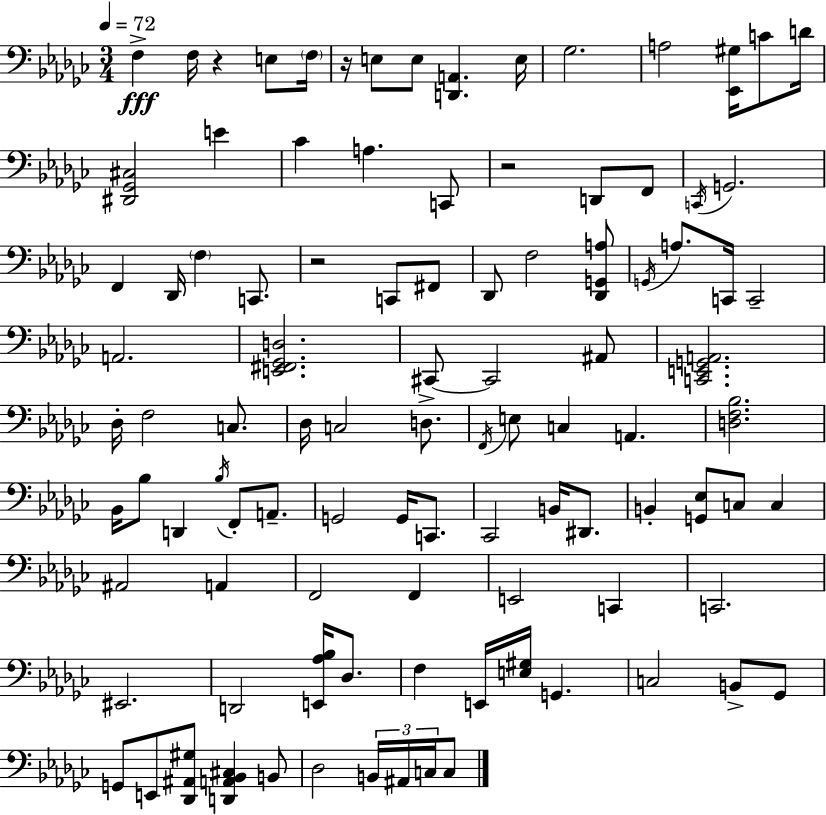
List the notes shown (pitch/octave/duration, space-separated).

F3/q F3/s R/q E3/e F3/s R/s E3/e E3/e [D2,A2]/q. E3/s Gb3/h. A3/h [Eb2,G#3]/s C4/e D4/s [D#2,Gb2,C#3]/h E4/q Cb4/q A3/q. C2/e R/h D2/e F2/e {C2/s} G2/h. F2/q Db2/s F3/q C2/e. R/h C2/e F#2/e Db2/e F3/h [Db2,G2,A3]/e {G2/s} A3/e. C2/s C2/h A2/h. [E2,F#2,Gb2,D3]/h. C#2/e C#2/h A#2/e [C2,E2,G2,A2]/h. Db3/s F3/h C3/e. Db3/s C3/h D3/e. {F2/s} E3/e C3/q A2/q. [D3,F3,Bb3]/h. Bb2/s Bb3/e D2/q {Bb3/s} F2/e A2/e. G2/h G2/s C2/e. Cb2/h B2/s D#2/e. B2/q [G2,Eb3]/e C3/e C3/q A#2/h A2/q F2/h F2/q E2/h C2/q C2/h. E#2/h. D2/h [E2,Ab3,Bb3]/s Db3/e. F3/q E2/s [E3,G#3]/s G2/q. C3/h B2/e Gb2/e G2/e E2/e [Db2,A#2,G#3]/e [D2,A2,Bb2,C#3]/q B2/e Db3/h 3(B2/s A#2/s C3/s) C3/e